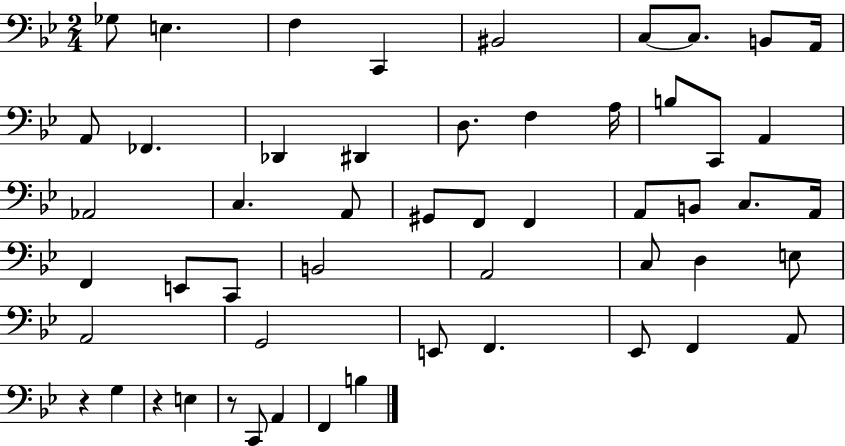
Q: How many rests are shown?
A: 3